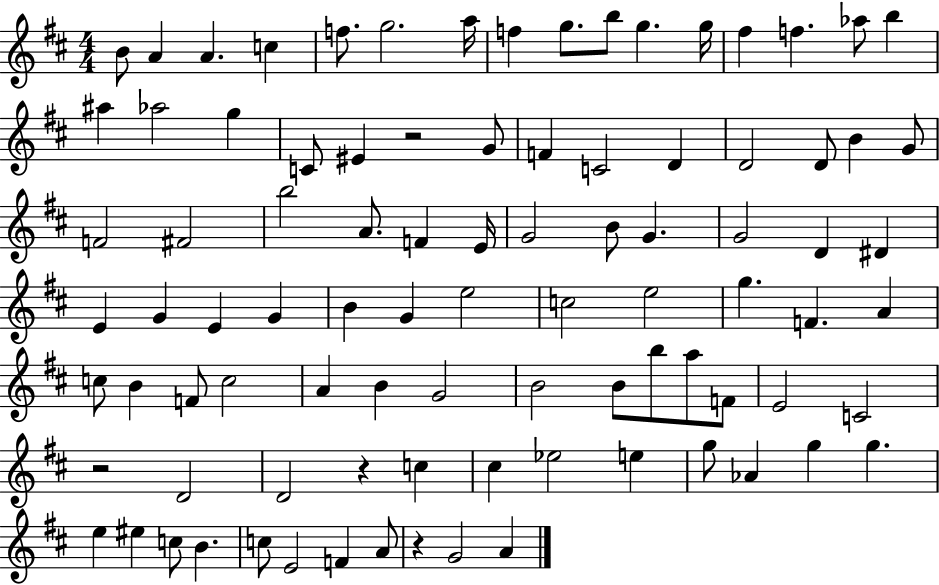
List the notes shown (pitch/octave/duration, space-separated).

B4/e A4/q A4/q. C5/q F5/e. G5/h. A5/s F5/q G5/e. B5/e G5/q. G5/s F#5/q F5/q. Ab5/e B5/q A#5/q Ab5/h G5/q C4/e E#4/q R/h G4/e F4/q C4/h D4/q D4/h D4/e B4/q G4/e F4/h F#4/h B5/h A4/e. F4/q E4/s G4/h B4/e G4/q. G4/h D4/q D#4/q E4/q G4/q E4/q G4/q B4/q G4/q E5/h C5/h E5/h G5/q. F4/q. A4/q C5/e B4/q F4/e C5/h A4/q B4/q G4/h B4/h B4/e B5/e A5/e F4/e E4/h C4/h R/h D4/h D4/h R/q C5/q C#5/q Eb5/h E5/q G5/e Ab4/q G5/q G5/q. E5/q E#5/q C5/e B4/q. C5/e E4/h F4/q A4/e R/q G4/h A4/q